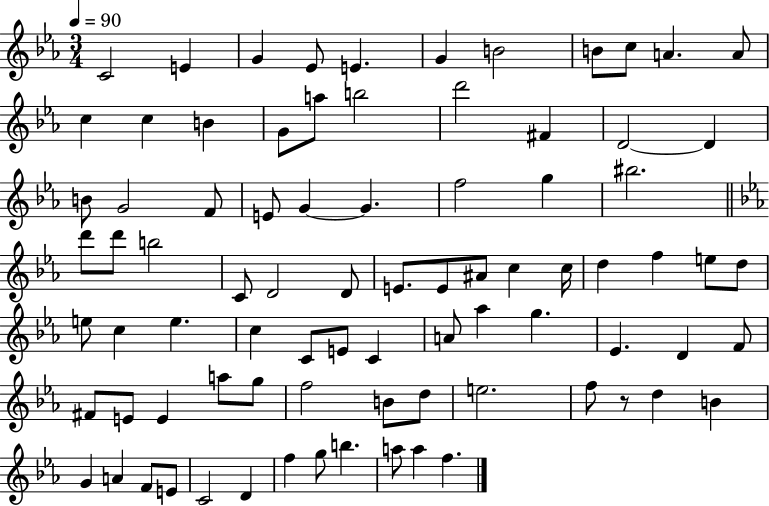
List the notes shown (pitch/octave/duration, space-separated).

C4/h E4/q G4/q Eb4/e E4/q. G4/q B4/h B4/e C5/e A4/q. A4/e C5/q C5/q B4/q G4/e A5/e B5/h D6/h F#4/q D4/h D4/q B4/e G4/h F4/e E4/e G4/q G4/q. F5/h G5/q B#5/h. D6/e D6/e B5/h C4/e D4/h D4/e E4/e. E4/e A#4/e C5/q C5/s D5/q F5/q E5/e D5/e E5/e C5/q E5/q. C5/q C4/e E4/e C4/q A4/e Ab5/q G5/q. Eb4/q. D4/q F4/e F#4/e E4/e E4/q A5/e G5/e F5/h B4/e D5/e E5/h. F5/e R/e D5/q B4/q G4/q A4/q F4/e E4/e C4/h D4/q F5/q G5/e B5/q. A5/e A5/q F5/q.